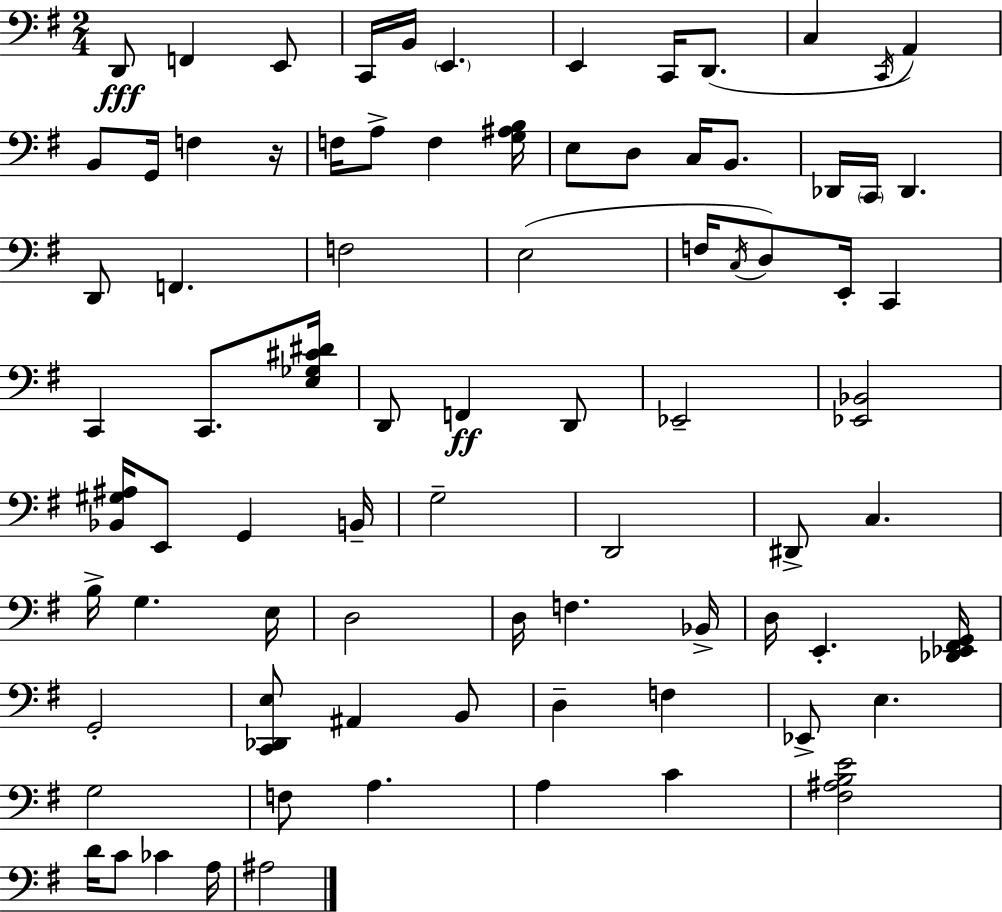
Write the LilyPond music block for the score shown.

{
  \clef bass
  \numericTimeSignature
  \time 2/4
  \key e \minor
  d,8\fff f,4 e,8 | c,16 b,16 \parenthesize e,4. | e,4 c,16 d,8.( | c4 \acciaccatura { c,16 } a,4) | \break b,8 g,16 f4 r16 | f16 a8-> f4 <g ais b>16 | e8 d8 c16 b,8. | des,16 \parenthesize c,16 des,4. | \break d,8 f,4. | f2 | e2( | f16 \acciaccatura { c16 }) d8 e,16-. c,4 | \break c,4 c,8. <e ges cis' dis'>16 | d,8 f,4\ff d,8 | ees,2-- | <ees, bes,>2 | \break <bes, gis ais>16 e,8 g,4 b,16-- | g2-- | d,2 | dis,8-> c4. | \break b16-> g4. e16 | d2 | d16 f4. bes,16-> | d16 e,4.-. <des, ees, fis, g,>16 | \break g,2-. | <c, des, e>8 ais,4 b,8 | d4-- f4 | ees,8-> e4. | \break g2 | f8 a4. | a4 c'4 | <fis ais b e'>2 | \break d'16 c'8 ces'4 a16 | ais2 | \bar "|."
}